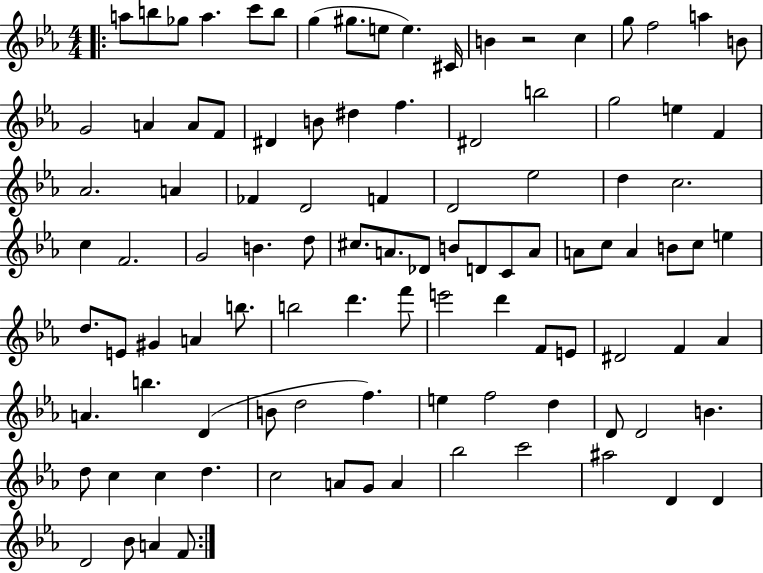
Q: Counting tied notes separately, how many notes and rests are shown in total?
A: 102